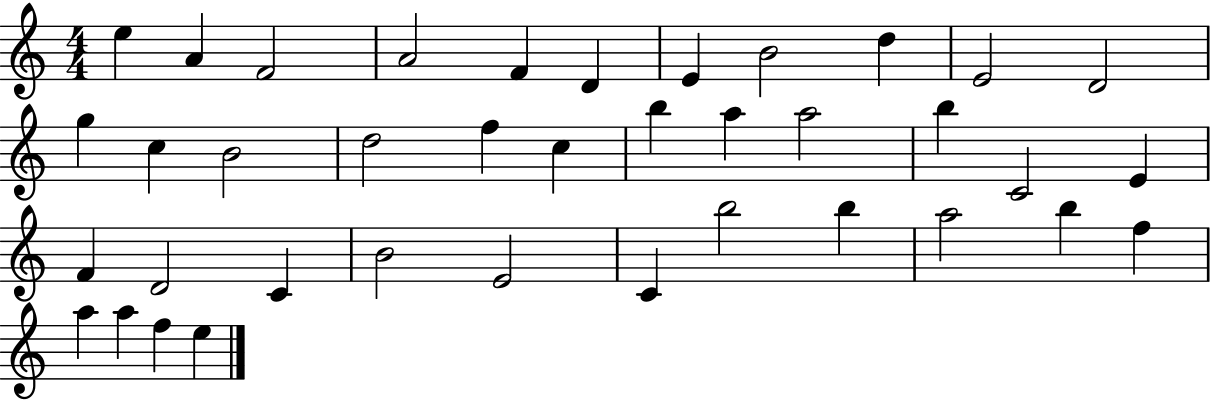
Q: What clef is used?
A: treble